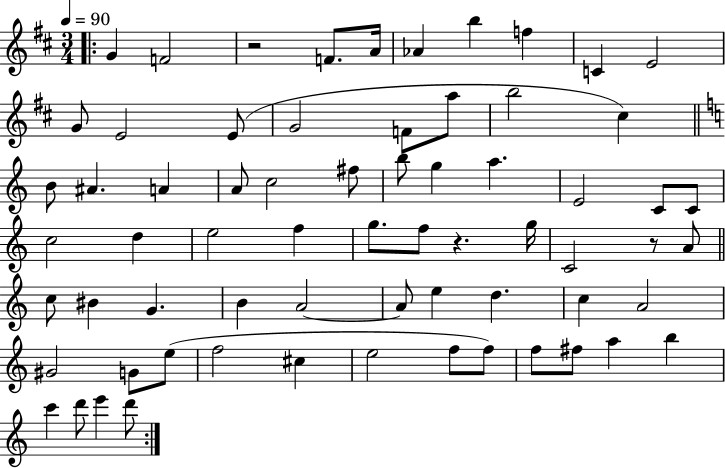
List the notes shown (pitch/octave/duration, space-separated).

G4/q F4/h R/h F4/e. A4/s Ab4/q B5/q F5/q C4/q E4/h G4/e E4/h E4/e G4/h F4/e A5/e B5/h C#5/q B4/e A#4/q. A4/q A4/e C5/h F#5/e B5/e G5/q A5/q. E4/h C4/e C4/e C5/h D5/q E5/h F5/q G5/e. F5/e R/q. G5/s C4/h R/e A4/e C5/e B#4/q G4/q. B4/q A4/h A4/e E5/q D5/q. C5/q A4/h G#4/h G4/e E5/e F5/h C#5/q E5/h F5/e F5/e F5/e F#5/e A5/q B5/q C6/q D6/e E6/q D6/e